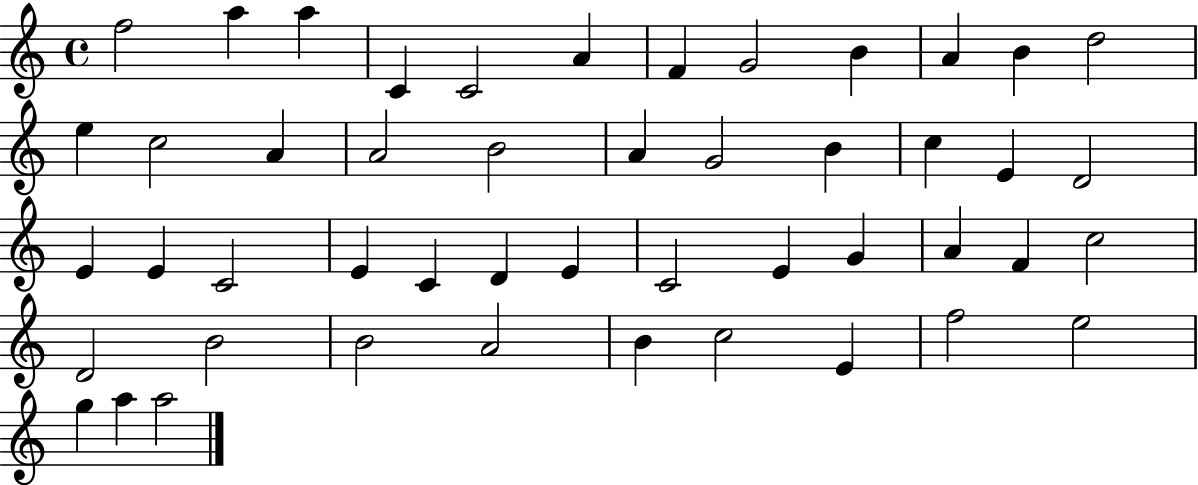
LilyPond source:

{
  \clef treble
  \time 4/4
  \defaultTimeSignature
  \key c \major
  f''2 a''4 a''4 | c'4 c'2 a'4 | f'4 g'2 b'4 | a'4 b'4 d''2 | \break e''4 c''2 a'4 | a'2 b'2 | a'4 g'2 b'4 | c''4 e'4 d'2 | \break e'4 e'4 c'2 | e'4 c'4 d'4 e'4 | c'2 e'4 g'4 | a'4 f'4 c''2 | \break d'2 b'2 | b'2 a'2 | b'4 c''2 e'4 | f''2 e''2 | \break g''4 a''4 a''2 | \bar "|."
}